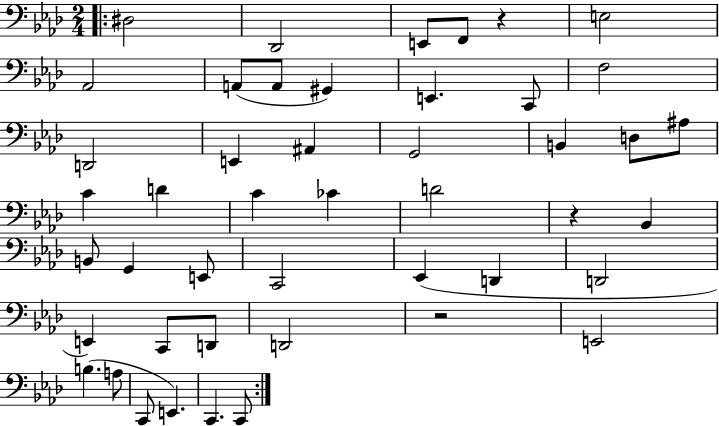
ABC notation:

X:1
T:
M:2/4
L:1/8
K:Ab clef=bass
|: ^D,4 | D,,4 | =E,, F,, z2 | =E,4 |
A,,4 | (=A,, =A,, ^G,,2) | =E,,3 C,, | F,4 |
=D,,4 | =E,,2 ^A,,2 | G,,4 | =B,,2 =D, ^A, |
C2 =D2 | C2 _C2 | =D4 | z2 B,,2 |
=B,, G,,2 =E,, | C,,4 | (E,,2 =D,,2 | =D,,4 |
=E,,2) C,, =D,, | =D,,4 | z4 | =E,,4 |
(=B,3 =A, | C,, =E,,3) | C,,3 C,, :|